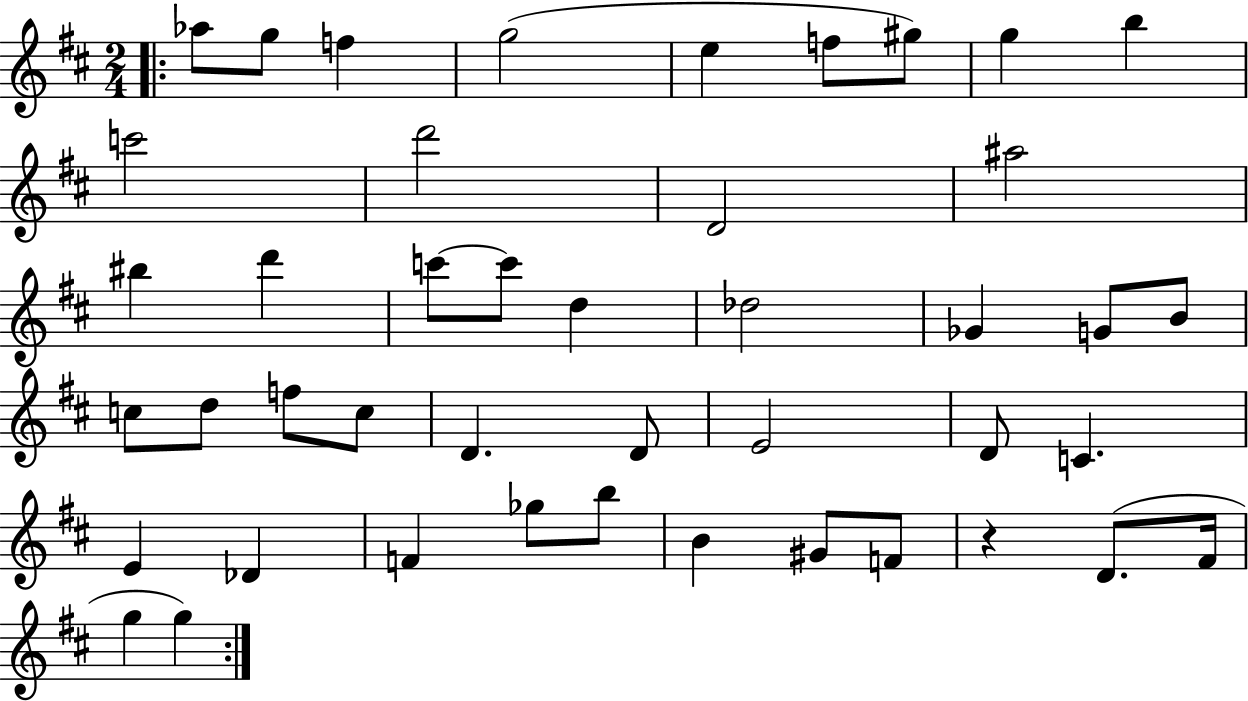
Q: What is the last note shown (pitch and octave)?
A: G5